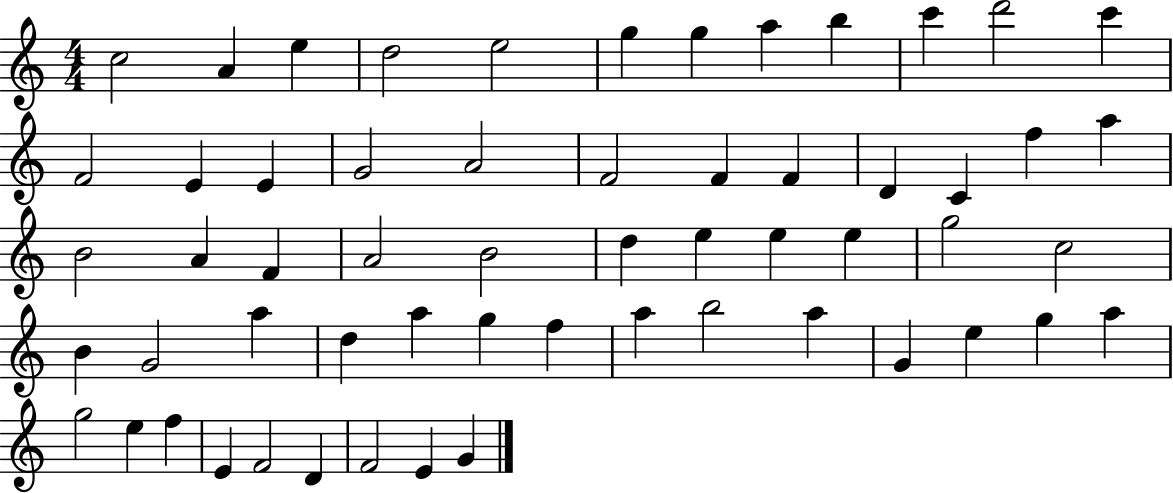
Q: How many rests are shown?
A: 0